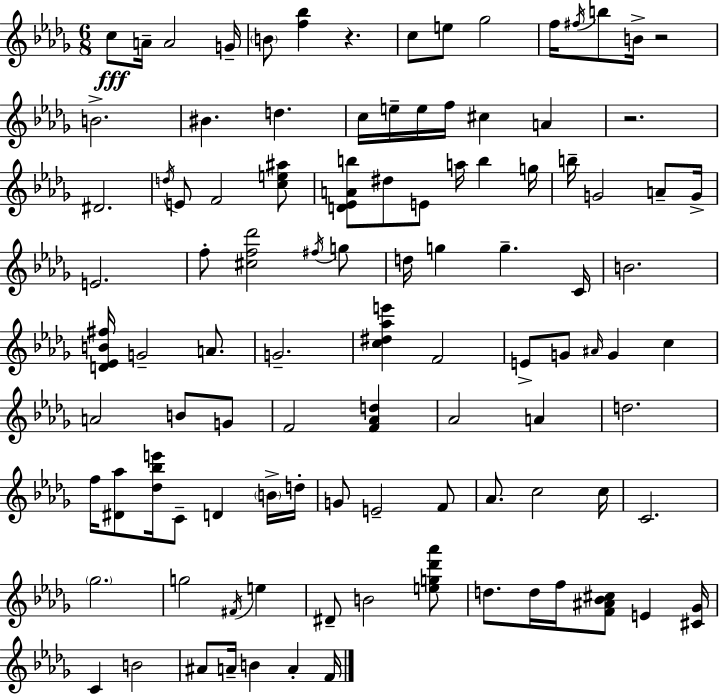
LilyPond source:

{
  \clef treble
  \numericTimeSignature
  \time 6/8
  \key bes \minor
  c''8\fff a'16-- a'2 g'16-- | \parenthesize b'8 <f'' bes''>4 r4. | c''8 e''8 ges''2 | f''16 \acciaccatura { fis''16 } b''8 b'16-> r2 | \break b'2.-> | bis'4. d''4. | c''16 e''16-- e''16 f''16 cis''4 a'4 | r2. | \break dis'2. | \acciaccatura { d''16 } e'8 f'2 <c'' e'' ais''>8 | <d' ees' a' b''>8 dis''8 e'8 a''16 b''4 g''16 | b''16-- g'2 a'8-- g'16-> | \break e'2. | f''8-. <cis'' f'' des'''>2 \acciaccatura { fis''16 } g''8 | d''16 g''4 g''4.-- c'16 | b'2. | \break <d' ees' b' fis''>16 g'2-- a'8. | g'2.-- | <c'' dis'' aes'' e'''>4 f'2 | e'8-> g'8 \grace { ais'16 } g'4 c''4 | \break a'2 b'8 g'8 | f'2 <f' aes' d''>4 | aes'2 a'4 | d''2. | \break f''16 <dis' aes''>8 <des'' bes'' e'''>16 c'8-- d'4 \parenthesize b'16-> d''16-. | g'8 e'2-- f'8 | aes'8. c''2 c''16 | c'2. | \break \parenthesize ges''2. | g''2 \acciaccatura { fis'16 } e''4 | dis'8-- b'2 <e'' g'' des''' aes'''>8 | d''8. d''16 f''16 <f' ais' bes' cis''>8 e'4 <cis' ges'>16 | \break c'4 b'2 | ais'8 a'16-- b'4 a'4-. f'16 | \bar "|."
}